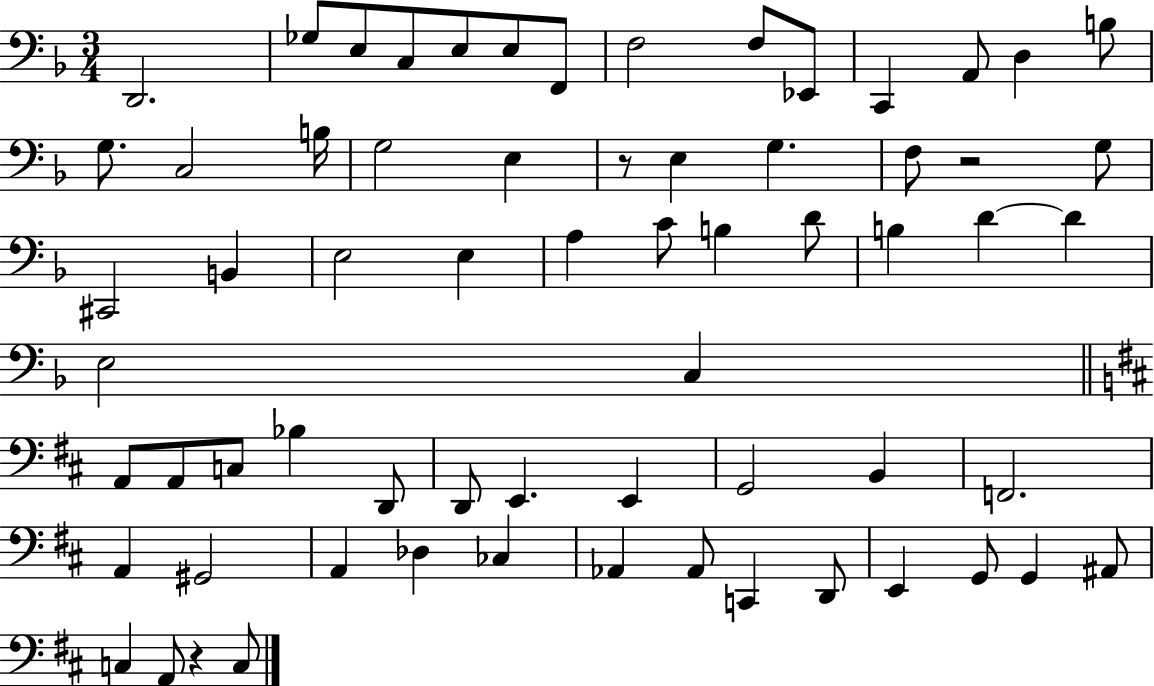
{
  \clef bass
  \numericTimeSignature
  \time 3/4
  \key f \major
  d,2. | ges8 e8 c8 e8 e8 f,8 | f2 f8 ees,8 | c,4 a,8 d4 b8 | \break g8. c2 b16 | g2 e4 | r8 e4 g4. | f8 r2 g8 | \break cis,2 b,4 | e2 e4 | a4 c'8 b4 d'8 | b4 d'4~ d'4 | \break e2 c4 | \bar "||" \break \key b \minor a,8 a,8 c8 bes4 d,8 | d,8 e,4. e,4 | g,2 b,4 | f,2. | \break a,4 gis,2 | a,4 des4 ces4 | aes,4 aes,8 c,4 d,8 | e,4 g,8 g,4 ais,8 | \break c4 a,8 r4 c8 | \bar "|."
}